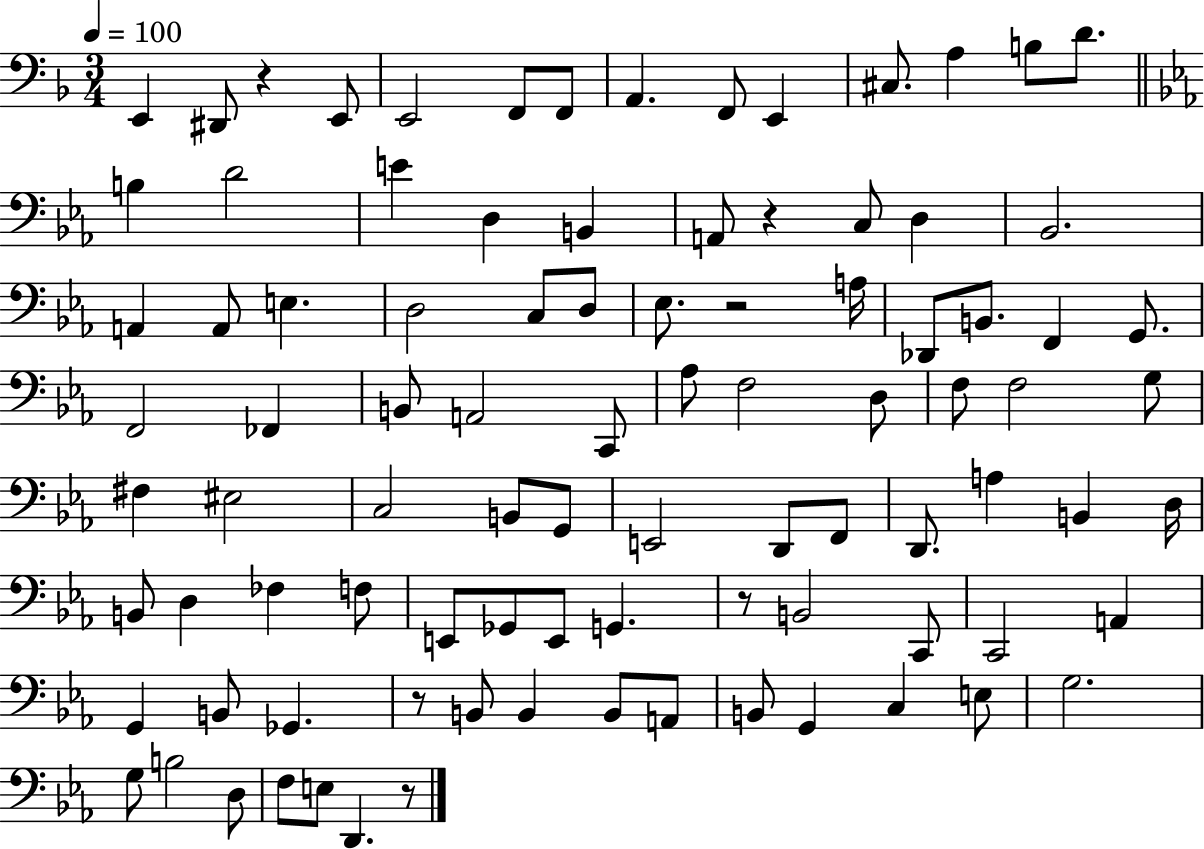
{
  \clef bass
  \numericTimeSignature
  \time 3/4
  \key f \major
  \tempo 4 = 100
  e,4 dis,8 r4 e,8 | e,2 f,8 f,8 | a,4. f,8 e,4 | cis8. a4 b8 d'8. | \break \bar "||" \break \key ees \major b4 d'2 | e'4 d4 b,4 | a,8 r4 c8 d4 | bes,2. | \break a,4 a,8 e4. | d2 c8 d8 | ees8. r2 a16 | des,8 b,8. f,4 g,8. | \break f,2 fes,4 | b,8 a,2 c,8 | aes8 f2 d8 | f8 f2 g8 | \break fis4 eis2 | c2 b,8 g,8 | e,2 d,8 f,8 | d,8. a4 b,4 d16 | \break b,8 d4 fes4 f8 | e,8 ges,8 e,8 g,4. | r8 b,2 c,8 | c,2 a,4 | \break g,4 b,8 ges,4. | r8 b,8 b,4 b,8 a,8 | b,8 g,4 c4 e8 | g2. | \break g8 b2 d8 | f8 e8 d,4. r8 | \bar "|."
}